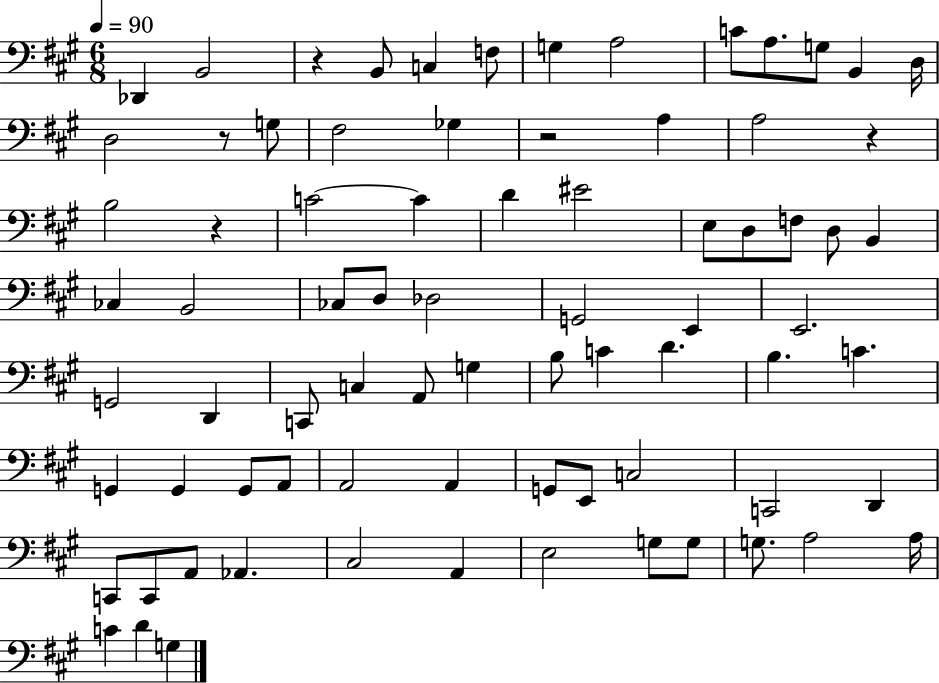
{
  \clef bass
  \numericTimeSignature
  \time 6/8
  \key a \major
  \tempo 4 = 90
  des,4 b,2 | r4 b,8 c4 f8 | g4 a2 | c'8 a8. g8 b,4 d16 | \break d2 r8 g8 | fis2 ges4 | r2 a4 | a2 r4 | \break b2 r4 | c'2~ c'4 | d'4 eis'2 | e8 d8 f8 d8 b,4 | \break ces4 b,2 | ces8 d8 des2 | g,2 e,4 | e,2. | \break g,2 d,4 | c,8 c4 a,8 g4 | b8 c'4 d'4. | b4. c'4. | \break g,4 g,4 g,8 a,8 | a,2 a,4 | g,8 e,8 c2 | c,2 d,4 | \break c,8 c,8 a,8 aes,4. | cis2 a,4 | e2 g8 g8 | g8. a2 a16 | \break c'4 d'4 g4 | \bar "|."
}